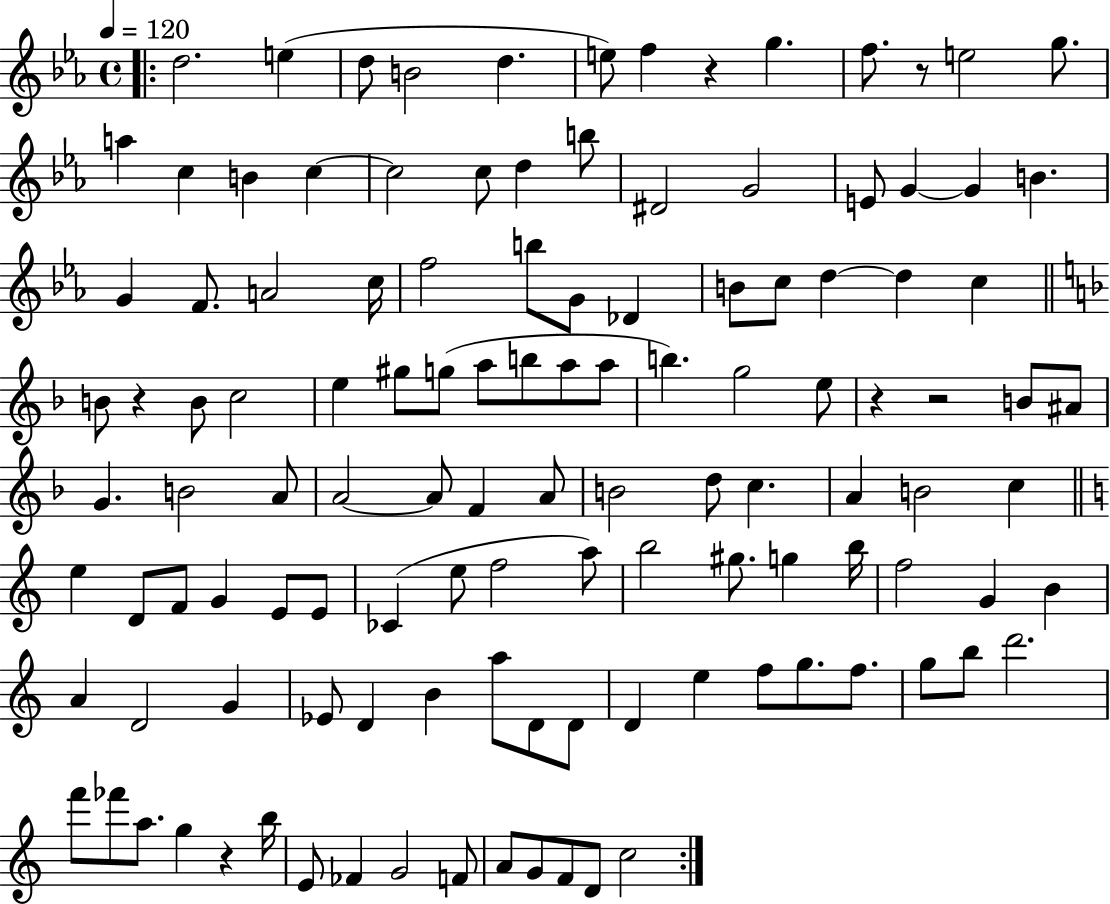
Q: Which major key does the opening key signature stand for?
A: Eb major